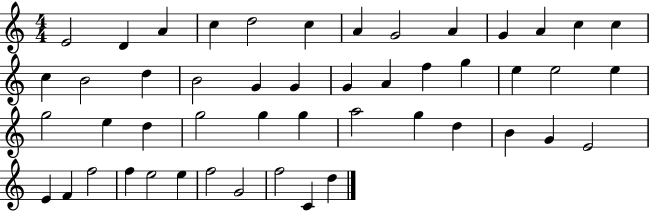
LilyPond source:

{
  \clef treble
  \numericTimeSignature
  \time 4/4
  \key c \major
  e'2 d'4 a'4 | c''4 d''2 c''4 | a'4 g'2 a'4 | g'4 a'4 c''4 c''4 | \break c''4 b'2 d''4 | b'2 g'4 g'4 | g'4 a'4 f''4 g''4 | e''4 e''2 e''4 | \break g''2 e''4 d''4 | g''2 g''4 g''4 | a''2 g''4 d''4 | b'4 g'4 e'2 | \break e'4 f'4 f''2 | f''4 e''2 e''4 | f''2 g'2 | f''2 c'4 d''4 | \break \bar "|."
}